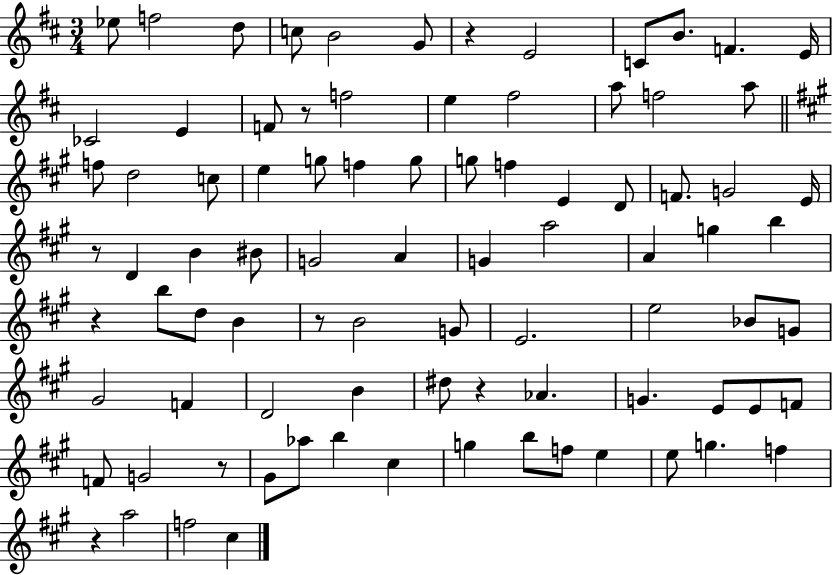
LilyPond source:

{
  \clef treble
  \numericTimeSignature
  \time 3/4
  \key d \major
  ees''8 f''2 d''8 | c''8 b'2 g'8 | r4 e'2 | c'8 b'8. f'4. e'16 | \break ces'2 e'4 | f'8 r8 f''2 | e''4 fis''2 | a''8 f''2 a''8 | \break \bar "||" \break \key a \major f''8 d''2 c''8 | e''4 g''8 f''4 g''8 | g''8 f''4 e'4 d'8 | f'8. g'2 e'16 | \break r8 d'4 b'4 bis'8 | g'2 a'4 | g'4 a''2 | a'4 g''4 b''4 | \break r4 b''8 d''8 b'4 | r8 b'2 g'8 | e'2. | e''2 bes'8 g'8 | \break gis'2 f'4 | d'2 b'4 | dis''8 r4 aes'4. | g'4. e'8 e'8 f'8 | \break f'8 g'2 r8 | gis'8 aes''8 b''4 cis''4 | g''4 b''8 f''8 e''4 | e''8 g''4. f''4 | \break r4 a''2 | f''2 cis''4 | \bar "|."
}